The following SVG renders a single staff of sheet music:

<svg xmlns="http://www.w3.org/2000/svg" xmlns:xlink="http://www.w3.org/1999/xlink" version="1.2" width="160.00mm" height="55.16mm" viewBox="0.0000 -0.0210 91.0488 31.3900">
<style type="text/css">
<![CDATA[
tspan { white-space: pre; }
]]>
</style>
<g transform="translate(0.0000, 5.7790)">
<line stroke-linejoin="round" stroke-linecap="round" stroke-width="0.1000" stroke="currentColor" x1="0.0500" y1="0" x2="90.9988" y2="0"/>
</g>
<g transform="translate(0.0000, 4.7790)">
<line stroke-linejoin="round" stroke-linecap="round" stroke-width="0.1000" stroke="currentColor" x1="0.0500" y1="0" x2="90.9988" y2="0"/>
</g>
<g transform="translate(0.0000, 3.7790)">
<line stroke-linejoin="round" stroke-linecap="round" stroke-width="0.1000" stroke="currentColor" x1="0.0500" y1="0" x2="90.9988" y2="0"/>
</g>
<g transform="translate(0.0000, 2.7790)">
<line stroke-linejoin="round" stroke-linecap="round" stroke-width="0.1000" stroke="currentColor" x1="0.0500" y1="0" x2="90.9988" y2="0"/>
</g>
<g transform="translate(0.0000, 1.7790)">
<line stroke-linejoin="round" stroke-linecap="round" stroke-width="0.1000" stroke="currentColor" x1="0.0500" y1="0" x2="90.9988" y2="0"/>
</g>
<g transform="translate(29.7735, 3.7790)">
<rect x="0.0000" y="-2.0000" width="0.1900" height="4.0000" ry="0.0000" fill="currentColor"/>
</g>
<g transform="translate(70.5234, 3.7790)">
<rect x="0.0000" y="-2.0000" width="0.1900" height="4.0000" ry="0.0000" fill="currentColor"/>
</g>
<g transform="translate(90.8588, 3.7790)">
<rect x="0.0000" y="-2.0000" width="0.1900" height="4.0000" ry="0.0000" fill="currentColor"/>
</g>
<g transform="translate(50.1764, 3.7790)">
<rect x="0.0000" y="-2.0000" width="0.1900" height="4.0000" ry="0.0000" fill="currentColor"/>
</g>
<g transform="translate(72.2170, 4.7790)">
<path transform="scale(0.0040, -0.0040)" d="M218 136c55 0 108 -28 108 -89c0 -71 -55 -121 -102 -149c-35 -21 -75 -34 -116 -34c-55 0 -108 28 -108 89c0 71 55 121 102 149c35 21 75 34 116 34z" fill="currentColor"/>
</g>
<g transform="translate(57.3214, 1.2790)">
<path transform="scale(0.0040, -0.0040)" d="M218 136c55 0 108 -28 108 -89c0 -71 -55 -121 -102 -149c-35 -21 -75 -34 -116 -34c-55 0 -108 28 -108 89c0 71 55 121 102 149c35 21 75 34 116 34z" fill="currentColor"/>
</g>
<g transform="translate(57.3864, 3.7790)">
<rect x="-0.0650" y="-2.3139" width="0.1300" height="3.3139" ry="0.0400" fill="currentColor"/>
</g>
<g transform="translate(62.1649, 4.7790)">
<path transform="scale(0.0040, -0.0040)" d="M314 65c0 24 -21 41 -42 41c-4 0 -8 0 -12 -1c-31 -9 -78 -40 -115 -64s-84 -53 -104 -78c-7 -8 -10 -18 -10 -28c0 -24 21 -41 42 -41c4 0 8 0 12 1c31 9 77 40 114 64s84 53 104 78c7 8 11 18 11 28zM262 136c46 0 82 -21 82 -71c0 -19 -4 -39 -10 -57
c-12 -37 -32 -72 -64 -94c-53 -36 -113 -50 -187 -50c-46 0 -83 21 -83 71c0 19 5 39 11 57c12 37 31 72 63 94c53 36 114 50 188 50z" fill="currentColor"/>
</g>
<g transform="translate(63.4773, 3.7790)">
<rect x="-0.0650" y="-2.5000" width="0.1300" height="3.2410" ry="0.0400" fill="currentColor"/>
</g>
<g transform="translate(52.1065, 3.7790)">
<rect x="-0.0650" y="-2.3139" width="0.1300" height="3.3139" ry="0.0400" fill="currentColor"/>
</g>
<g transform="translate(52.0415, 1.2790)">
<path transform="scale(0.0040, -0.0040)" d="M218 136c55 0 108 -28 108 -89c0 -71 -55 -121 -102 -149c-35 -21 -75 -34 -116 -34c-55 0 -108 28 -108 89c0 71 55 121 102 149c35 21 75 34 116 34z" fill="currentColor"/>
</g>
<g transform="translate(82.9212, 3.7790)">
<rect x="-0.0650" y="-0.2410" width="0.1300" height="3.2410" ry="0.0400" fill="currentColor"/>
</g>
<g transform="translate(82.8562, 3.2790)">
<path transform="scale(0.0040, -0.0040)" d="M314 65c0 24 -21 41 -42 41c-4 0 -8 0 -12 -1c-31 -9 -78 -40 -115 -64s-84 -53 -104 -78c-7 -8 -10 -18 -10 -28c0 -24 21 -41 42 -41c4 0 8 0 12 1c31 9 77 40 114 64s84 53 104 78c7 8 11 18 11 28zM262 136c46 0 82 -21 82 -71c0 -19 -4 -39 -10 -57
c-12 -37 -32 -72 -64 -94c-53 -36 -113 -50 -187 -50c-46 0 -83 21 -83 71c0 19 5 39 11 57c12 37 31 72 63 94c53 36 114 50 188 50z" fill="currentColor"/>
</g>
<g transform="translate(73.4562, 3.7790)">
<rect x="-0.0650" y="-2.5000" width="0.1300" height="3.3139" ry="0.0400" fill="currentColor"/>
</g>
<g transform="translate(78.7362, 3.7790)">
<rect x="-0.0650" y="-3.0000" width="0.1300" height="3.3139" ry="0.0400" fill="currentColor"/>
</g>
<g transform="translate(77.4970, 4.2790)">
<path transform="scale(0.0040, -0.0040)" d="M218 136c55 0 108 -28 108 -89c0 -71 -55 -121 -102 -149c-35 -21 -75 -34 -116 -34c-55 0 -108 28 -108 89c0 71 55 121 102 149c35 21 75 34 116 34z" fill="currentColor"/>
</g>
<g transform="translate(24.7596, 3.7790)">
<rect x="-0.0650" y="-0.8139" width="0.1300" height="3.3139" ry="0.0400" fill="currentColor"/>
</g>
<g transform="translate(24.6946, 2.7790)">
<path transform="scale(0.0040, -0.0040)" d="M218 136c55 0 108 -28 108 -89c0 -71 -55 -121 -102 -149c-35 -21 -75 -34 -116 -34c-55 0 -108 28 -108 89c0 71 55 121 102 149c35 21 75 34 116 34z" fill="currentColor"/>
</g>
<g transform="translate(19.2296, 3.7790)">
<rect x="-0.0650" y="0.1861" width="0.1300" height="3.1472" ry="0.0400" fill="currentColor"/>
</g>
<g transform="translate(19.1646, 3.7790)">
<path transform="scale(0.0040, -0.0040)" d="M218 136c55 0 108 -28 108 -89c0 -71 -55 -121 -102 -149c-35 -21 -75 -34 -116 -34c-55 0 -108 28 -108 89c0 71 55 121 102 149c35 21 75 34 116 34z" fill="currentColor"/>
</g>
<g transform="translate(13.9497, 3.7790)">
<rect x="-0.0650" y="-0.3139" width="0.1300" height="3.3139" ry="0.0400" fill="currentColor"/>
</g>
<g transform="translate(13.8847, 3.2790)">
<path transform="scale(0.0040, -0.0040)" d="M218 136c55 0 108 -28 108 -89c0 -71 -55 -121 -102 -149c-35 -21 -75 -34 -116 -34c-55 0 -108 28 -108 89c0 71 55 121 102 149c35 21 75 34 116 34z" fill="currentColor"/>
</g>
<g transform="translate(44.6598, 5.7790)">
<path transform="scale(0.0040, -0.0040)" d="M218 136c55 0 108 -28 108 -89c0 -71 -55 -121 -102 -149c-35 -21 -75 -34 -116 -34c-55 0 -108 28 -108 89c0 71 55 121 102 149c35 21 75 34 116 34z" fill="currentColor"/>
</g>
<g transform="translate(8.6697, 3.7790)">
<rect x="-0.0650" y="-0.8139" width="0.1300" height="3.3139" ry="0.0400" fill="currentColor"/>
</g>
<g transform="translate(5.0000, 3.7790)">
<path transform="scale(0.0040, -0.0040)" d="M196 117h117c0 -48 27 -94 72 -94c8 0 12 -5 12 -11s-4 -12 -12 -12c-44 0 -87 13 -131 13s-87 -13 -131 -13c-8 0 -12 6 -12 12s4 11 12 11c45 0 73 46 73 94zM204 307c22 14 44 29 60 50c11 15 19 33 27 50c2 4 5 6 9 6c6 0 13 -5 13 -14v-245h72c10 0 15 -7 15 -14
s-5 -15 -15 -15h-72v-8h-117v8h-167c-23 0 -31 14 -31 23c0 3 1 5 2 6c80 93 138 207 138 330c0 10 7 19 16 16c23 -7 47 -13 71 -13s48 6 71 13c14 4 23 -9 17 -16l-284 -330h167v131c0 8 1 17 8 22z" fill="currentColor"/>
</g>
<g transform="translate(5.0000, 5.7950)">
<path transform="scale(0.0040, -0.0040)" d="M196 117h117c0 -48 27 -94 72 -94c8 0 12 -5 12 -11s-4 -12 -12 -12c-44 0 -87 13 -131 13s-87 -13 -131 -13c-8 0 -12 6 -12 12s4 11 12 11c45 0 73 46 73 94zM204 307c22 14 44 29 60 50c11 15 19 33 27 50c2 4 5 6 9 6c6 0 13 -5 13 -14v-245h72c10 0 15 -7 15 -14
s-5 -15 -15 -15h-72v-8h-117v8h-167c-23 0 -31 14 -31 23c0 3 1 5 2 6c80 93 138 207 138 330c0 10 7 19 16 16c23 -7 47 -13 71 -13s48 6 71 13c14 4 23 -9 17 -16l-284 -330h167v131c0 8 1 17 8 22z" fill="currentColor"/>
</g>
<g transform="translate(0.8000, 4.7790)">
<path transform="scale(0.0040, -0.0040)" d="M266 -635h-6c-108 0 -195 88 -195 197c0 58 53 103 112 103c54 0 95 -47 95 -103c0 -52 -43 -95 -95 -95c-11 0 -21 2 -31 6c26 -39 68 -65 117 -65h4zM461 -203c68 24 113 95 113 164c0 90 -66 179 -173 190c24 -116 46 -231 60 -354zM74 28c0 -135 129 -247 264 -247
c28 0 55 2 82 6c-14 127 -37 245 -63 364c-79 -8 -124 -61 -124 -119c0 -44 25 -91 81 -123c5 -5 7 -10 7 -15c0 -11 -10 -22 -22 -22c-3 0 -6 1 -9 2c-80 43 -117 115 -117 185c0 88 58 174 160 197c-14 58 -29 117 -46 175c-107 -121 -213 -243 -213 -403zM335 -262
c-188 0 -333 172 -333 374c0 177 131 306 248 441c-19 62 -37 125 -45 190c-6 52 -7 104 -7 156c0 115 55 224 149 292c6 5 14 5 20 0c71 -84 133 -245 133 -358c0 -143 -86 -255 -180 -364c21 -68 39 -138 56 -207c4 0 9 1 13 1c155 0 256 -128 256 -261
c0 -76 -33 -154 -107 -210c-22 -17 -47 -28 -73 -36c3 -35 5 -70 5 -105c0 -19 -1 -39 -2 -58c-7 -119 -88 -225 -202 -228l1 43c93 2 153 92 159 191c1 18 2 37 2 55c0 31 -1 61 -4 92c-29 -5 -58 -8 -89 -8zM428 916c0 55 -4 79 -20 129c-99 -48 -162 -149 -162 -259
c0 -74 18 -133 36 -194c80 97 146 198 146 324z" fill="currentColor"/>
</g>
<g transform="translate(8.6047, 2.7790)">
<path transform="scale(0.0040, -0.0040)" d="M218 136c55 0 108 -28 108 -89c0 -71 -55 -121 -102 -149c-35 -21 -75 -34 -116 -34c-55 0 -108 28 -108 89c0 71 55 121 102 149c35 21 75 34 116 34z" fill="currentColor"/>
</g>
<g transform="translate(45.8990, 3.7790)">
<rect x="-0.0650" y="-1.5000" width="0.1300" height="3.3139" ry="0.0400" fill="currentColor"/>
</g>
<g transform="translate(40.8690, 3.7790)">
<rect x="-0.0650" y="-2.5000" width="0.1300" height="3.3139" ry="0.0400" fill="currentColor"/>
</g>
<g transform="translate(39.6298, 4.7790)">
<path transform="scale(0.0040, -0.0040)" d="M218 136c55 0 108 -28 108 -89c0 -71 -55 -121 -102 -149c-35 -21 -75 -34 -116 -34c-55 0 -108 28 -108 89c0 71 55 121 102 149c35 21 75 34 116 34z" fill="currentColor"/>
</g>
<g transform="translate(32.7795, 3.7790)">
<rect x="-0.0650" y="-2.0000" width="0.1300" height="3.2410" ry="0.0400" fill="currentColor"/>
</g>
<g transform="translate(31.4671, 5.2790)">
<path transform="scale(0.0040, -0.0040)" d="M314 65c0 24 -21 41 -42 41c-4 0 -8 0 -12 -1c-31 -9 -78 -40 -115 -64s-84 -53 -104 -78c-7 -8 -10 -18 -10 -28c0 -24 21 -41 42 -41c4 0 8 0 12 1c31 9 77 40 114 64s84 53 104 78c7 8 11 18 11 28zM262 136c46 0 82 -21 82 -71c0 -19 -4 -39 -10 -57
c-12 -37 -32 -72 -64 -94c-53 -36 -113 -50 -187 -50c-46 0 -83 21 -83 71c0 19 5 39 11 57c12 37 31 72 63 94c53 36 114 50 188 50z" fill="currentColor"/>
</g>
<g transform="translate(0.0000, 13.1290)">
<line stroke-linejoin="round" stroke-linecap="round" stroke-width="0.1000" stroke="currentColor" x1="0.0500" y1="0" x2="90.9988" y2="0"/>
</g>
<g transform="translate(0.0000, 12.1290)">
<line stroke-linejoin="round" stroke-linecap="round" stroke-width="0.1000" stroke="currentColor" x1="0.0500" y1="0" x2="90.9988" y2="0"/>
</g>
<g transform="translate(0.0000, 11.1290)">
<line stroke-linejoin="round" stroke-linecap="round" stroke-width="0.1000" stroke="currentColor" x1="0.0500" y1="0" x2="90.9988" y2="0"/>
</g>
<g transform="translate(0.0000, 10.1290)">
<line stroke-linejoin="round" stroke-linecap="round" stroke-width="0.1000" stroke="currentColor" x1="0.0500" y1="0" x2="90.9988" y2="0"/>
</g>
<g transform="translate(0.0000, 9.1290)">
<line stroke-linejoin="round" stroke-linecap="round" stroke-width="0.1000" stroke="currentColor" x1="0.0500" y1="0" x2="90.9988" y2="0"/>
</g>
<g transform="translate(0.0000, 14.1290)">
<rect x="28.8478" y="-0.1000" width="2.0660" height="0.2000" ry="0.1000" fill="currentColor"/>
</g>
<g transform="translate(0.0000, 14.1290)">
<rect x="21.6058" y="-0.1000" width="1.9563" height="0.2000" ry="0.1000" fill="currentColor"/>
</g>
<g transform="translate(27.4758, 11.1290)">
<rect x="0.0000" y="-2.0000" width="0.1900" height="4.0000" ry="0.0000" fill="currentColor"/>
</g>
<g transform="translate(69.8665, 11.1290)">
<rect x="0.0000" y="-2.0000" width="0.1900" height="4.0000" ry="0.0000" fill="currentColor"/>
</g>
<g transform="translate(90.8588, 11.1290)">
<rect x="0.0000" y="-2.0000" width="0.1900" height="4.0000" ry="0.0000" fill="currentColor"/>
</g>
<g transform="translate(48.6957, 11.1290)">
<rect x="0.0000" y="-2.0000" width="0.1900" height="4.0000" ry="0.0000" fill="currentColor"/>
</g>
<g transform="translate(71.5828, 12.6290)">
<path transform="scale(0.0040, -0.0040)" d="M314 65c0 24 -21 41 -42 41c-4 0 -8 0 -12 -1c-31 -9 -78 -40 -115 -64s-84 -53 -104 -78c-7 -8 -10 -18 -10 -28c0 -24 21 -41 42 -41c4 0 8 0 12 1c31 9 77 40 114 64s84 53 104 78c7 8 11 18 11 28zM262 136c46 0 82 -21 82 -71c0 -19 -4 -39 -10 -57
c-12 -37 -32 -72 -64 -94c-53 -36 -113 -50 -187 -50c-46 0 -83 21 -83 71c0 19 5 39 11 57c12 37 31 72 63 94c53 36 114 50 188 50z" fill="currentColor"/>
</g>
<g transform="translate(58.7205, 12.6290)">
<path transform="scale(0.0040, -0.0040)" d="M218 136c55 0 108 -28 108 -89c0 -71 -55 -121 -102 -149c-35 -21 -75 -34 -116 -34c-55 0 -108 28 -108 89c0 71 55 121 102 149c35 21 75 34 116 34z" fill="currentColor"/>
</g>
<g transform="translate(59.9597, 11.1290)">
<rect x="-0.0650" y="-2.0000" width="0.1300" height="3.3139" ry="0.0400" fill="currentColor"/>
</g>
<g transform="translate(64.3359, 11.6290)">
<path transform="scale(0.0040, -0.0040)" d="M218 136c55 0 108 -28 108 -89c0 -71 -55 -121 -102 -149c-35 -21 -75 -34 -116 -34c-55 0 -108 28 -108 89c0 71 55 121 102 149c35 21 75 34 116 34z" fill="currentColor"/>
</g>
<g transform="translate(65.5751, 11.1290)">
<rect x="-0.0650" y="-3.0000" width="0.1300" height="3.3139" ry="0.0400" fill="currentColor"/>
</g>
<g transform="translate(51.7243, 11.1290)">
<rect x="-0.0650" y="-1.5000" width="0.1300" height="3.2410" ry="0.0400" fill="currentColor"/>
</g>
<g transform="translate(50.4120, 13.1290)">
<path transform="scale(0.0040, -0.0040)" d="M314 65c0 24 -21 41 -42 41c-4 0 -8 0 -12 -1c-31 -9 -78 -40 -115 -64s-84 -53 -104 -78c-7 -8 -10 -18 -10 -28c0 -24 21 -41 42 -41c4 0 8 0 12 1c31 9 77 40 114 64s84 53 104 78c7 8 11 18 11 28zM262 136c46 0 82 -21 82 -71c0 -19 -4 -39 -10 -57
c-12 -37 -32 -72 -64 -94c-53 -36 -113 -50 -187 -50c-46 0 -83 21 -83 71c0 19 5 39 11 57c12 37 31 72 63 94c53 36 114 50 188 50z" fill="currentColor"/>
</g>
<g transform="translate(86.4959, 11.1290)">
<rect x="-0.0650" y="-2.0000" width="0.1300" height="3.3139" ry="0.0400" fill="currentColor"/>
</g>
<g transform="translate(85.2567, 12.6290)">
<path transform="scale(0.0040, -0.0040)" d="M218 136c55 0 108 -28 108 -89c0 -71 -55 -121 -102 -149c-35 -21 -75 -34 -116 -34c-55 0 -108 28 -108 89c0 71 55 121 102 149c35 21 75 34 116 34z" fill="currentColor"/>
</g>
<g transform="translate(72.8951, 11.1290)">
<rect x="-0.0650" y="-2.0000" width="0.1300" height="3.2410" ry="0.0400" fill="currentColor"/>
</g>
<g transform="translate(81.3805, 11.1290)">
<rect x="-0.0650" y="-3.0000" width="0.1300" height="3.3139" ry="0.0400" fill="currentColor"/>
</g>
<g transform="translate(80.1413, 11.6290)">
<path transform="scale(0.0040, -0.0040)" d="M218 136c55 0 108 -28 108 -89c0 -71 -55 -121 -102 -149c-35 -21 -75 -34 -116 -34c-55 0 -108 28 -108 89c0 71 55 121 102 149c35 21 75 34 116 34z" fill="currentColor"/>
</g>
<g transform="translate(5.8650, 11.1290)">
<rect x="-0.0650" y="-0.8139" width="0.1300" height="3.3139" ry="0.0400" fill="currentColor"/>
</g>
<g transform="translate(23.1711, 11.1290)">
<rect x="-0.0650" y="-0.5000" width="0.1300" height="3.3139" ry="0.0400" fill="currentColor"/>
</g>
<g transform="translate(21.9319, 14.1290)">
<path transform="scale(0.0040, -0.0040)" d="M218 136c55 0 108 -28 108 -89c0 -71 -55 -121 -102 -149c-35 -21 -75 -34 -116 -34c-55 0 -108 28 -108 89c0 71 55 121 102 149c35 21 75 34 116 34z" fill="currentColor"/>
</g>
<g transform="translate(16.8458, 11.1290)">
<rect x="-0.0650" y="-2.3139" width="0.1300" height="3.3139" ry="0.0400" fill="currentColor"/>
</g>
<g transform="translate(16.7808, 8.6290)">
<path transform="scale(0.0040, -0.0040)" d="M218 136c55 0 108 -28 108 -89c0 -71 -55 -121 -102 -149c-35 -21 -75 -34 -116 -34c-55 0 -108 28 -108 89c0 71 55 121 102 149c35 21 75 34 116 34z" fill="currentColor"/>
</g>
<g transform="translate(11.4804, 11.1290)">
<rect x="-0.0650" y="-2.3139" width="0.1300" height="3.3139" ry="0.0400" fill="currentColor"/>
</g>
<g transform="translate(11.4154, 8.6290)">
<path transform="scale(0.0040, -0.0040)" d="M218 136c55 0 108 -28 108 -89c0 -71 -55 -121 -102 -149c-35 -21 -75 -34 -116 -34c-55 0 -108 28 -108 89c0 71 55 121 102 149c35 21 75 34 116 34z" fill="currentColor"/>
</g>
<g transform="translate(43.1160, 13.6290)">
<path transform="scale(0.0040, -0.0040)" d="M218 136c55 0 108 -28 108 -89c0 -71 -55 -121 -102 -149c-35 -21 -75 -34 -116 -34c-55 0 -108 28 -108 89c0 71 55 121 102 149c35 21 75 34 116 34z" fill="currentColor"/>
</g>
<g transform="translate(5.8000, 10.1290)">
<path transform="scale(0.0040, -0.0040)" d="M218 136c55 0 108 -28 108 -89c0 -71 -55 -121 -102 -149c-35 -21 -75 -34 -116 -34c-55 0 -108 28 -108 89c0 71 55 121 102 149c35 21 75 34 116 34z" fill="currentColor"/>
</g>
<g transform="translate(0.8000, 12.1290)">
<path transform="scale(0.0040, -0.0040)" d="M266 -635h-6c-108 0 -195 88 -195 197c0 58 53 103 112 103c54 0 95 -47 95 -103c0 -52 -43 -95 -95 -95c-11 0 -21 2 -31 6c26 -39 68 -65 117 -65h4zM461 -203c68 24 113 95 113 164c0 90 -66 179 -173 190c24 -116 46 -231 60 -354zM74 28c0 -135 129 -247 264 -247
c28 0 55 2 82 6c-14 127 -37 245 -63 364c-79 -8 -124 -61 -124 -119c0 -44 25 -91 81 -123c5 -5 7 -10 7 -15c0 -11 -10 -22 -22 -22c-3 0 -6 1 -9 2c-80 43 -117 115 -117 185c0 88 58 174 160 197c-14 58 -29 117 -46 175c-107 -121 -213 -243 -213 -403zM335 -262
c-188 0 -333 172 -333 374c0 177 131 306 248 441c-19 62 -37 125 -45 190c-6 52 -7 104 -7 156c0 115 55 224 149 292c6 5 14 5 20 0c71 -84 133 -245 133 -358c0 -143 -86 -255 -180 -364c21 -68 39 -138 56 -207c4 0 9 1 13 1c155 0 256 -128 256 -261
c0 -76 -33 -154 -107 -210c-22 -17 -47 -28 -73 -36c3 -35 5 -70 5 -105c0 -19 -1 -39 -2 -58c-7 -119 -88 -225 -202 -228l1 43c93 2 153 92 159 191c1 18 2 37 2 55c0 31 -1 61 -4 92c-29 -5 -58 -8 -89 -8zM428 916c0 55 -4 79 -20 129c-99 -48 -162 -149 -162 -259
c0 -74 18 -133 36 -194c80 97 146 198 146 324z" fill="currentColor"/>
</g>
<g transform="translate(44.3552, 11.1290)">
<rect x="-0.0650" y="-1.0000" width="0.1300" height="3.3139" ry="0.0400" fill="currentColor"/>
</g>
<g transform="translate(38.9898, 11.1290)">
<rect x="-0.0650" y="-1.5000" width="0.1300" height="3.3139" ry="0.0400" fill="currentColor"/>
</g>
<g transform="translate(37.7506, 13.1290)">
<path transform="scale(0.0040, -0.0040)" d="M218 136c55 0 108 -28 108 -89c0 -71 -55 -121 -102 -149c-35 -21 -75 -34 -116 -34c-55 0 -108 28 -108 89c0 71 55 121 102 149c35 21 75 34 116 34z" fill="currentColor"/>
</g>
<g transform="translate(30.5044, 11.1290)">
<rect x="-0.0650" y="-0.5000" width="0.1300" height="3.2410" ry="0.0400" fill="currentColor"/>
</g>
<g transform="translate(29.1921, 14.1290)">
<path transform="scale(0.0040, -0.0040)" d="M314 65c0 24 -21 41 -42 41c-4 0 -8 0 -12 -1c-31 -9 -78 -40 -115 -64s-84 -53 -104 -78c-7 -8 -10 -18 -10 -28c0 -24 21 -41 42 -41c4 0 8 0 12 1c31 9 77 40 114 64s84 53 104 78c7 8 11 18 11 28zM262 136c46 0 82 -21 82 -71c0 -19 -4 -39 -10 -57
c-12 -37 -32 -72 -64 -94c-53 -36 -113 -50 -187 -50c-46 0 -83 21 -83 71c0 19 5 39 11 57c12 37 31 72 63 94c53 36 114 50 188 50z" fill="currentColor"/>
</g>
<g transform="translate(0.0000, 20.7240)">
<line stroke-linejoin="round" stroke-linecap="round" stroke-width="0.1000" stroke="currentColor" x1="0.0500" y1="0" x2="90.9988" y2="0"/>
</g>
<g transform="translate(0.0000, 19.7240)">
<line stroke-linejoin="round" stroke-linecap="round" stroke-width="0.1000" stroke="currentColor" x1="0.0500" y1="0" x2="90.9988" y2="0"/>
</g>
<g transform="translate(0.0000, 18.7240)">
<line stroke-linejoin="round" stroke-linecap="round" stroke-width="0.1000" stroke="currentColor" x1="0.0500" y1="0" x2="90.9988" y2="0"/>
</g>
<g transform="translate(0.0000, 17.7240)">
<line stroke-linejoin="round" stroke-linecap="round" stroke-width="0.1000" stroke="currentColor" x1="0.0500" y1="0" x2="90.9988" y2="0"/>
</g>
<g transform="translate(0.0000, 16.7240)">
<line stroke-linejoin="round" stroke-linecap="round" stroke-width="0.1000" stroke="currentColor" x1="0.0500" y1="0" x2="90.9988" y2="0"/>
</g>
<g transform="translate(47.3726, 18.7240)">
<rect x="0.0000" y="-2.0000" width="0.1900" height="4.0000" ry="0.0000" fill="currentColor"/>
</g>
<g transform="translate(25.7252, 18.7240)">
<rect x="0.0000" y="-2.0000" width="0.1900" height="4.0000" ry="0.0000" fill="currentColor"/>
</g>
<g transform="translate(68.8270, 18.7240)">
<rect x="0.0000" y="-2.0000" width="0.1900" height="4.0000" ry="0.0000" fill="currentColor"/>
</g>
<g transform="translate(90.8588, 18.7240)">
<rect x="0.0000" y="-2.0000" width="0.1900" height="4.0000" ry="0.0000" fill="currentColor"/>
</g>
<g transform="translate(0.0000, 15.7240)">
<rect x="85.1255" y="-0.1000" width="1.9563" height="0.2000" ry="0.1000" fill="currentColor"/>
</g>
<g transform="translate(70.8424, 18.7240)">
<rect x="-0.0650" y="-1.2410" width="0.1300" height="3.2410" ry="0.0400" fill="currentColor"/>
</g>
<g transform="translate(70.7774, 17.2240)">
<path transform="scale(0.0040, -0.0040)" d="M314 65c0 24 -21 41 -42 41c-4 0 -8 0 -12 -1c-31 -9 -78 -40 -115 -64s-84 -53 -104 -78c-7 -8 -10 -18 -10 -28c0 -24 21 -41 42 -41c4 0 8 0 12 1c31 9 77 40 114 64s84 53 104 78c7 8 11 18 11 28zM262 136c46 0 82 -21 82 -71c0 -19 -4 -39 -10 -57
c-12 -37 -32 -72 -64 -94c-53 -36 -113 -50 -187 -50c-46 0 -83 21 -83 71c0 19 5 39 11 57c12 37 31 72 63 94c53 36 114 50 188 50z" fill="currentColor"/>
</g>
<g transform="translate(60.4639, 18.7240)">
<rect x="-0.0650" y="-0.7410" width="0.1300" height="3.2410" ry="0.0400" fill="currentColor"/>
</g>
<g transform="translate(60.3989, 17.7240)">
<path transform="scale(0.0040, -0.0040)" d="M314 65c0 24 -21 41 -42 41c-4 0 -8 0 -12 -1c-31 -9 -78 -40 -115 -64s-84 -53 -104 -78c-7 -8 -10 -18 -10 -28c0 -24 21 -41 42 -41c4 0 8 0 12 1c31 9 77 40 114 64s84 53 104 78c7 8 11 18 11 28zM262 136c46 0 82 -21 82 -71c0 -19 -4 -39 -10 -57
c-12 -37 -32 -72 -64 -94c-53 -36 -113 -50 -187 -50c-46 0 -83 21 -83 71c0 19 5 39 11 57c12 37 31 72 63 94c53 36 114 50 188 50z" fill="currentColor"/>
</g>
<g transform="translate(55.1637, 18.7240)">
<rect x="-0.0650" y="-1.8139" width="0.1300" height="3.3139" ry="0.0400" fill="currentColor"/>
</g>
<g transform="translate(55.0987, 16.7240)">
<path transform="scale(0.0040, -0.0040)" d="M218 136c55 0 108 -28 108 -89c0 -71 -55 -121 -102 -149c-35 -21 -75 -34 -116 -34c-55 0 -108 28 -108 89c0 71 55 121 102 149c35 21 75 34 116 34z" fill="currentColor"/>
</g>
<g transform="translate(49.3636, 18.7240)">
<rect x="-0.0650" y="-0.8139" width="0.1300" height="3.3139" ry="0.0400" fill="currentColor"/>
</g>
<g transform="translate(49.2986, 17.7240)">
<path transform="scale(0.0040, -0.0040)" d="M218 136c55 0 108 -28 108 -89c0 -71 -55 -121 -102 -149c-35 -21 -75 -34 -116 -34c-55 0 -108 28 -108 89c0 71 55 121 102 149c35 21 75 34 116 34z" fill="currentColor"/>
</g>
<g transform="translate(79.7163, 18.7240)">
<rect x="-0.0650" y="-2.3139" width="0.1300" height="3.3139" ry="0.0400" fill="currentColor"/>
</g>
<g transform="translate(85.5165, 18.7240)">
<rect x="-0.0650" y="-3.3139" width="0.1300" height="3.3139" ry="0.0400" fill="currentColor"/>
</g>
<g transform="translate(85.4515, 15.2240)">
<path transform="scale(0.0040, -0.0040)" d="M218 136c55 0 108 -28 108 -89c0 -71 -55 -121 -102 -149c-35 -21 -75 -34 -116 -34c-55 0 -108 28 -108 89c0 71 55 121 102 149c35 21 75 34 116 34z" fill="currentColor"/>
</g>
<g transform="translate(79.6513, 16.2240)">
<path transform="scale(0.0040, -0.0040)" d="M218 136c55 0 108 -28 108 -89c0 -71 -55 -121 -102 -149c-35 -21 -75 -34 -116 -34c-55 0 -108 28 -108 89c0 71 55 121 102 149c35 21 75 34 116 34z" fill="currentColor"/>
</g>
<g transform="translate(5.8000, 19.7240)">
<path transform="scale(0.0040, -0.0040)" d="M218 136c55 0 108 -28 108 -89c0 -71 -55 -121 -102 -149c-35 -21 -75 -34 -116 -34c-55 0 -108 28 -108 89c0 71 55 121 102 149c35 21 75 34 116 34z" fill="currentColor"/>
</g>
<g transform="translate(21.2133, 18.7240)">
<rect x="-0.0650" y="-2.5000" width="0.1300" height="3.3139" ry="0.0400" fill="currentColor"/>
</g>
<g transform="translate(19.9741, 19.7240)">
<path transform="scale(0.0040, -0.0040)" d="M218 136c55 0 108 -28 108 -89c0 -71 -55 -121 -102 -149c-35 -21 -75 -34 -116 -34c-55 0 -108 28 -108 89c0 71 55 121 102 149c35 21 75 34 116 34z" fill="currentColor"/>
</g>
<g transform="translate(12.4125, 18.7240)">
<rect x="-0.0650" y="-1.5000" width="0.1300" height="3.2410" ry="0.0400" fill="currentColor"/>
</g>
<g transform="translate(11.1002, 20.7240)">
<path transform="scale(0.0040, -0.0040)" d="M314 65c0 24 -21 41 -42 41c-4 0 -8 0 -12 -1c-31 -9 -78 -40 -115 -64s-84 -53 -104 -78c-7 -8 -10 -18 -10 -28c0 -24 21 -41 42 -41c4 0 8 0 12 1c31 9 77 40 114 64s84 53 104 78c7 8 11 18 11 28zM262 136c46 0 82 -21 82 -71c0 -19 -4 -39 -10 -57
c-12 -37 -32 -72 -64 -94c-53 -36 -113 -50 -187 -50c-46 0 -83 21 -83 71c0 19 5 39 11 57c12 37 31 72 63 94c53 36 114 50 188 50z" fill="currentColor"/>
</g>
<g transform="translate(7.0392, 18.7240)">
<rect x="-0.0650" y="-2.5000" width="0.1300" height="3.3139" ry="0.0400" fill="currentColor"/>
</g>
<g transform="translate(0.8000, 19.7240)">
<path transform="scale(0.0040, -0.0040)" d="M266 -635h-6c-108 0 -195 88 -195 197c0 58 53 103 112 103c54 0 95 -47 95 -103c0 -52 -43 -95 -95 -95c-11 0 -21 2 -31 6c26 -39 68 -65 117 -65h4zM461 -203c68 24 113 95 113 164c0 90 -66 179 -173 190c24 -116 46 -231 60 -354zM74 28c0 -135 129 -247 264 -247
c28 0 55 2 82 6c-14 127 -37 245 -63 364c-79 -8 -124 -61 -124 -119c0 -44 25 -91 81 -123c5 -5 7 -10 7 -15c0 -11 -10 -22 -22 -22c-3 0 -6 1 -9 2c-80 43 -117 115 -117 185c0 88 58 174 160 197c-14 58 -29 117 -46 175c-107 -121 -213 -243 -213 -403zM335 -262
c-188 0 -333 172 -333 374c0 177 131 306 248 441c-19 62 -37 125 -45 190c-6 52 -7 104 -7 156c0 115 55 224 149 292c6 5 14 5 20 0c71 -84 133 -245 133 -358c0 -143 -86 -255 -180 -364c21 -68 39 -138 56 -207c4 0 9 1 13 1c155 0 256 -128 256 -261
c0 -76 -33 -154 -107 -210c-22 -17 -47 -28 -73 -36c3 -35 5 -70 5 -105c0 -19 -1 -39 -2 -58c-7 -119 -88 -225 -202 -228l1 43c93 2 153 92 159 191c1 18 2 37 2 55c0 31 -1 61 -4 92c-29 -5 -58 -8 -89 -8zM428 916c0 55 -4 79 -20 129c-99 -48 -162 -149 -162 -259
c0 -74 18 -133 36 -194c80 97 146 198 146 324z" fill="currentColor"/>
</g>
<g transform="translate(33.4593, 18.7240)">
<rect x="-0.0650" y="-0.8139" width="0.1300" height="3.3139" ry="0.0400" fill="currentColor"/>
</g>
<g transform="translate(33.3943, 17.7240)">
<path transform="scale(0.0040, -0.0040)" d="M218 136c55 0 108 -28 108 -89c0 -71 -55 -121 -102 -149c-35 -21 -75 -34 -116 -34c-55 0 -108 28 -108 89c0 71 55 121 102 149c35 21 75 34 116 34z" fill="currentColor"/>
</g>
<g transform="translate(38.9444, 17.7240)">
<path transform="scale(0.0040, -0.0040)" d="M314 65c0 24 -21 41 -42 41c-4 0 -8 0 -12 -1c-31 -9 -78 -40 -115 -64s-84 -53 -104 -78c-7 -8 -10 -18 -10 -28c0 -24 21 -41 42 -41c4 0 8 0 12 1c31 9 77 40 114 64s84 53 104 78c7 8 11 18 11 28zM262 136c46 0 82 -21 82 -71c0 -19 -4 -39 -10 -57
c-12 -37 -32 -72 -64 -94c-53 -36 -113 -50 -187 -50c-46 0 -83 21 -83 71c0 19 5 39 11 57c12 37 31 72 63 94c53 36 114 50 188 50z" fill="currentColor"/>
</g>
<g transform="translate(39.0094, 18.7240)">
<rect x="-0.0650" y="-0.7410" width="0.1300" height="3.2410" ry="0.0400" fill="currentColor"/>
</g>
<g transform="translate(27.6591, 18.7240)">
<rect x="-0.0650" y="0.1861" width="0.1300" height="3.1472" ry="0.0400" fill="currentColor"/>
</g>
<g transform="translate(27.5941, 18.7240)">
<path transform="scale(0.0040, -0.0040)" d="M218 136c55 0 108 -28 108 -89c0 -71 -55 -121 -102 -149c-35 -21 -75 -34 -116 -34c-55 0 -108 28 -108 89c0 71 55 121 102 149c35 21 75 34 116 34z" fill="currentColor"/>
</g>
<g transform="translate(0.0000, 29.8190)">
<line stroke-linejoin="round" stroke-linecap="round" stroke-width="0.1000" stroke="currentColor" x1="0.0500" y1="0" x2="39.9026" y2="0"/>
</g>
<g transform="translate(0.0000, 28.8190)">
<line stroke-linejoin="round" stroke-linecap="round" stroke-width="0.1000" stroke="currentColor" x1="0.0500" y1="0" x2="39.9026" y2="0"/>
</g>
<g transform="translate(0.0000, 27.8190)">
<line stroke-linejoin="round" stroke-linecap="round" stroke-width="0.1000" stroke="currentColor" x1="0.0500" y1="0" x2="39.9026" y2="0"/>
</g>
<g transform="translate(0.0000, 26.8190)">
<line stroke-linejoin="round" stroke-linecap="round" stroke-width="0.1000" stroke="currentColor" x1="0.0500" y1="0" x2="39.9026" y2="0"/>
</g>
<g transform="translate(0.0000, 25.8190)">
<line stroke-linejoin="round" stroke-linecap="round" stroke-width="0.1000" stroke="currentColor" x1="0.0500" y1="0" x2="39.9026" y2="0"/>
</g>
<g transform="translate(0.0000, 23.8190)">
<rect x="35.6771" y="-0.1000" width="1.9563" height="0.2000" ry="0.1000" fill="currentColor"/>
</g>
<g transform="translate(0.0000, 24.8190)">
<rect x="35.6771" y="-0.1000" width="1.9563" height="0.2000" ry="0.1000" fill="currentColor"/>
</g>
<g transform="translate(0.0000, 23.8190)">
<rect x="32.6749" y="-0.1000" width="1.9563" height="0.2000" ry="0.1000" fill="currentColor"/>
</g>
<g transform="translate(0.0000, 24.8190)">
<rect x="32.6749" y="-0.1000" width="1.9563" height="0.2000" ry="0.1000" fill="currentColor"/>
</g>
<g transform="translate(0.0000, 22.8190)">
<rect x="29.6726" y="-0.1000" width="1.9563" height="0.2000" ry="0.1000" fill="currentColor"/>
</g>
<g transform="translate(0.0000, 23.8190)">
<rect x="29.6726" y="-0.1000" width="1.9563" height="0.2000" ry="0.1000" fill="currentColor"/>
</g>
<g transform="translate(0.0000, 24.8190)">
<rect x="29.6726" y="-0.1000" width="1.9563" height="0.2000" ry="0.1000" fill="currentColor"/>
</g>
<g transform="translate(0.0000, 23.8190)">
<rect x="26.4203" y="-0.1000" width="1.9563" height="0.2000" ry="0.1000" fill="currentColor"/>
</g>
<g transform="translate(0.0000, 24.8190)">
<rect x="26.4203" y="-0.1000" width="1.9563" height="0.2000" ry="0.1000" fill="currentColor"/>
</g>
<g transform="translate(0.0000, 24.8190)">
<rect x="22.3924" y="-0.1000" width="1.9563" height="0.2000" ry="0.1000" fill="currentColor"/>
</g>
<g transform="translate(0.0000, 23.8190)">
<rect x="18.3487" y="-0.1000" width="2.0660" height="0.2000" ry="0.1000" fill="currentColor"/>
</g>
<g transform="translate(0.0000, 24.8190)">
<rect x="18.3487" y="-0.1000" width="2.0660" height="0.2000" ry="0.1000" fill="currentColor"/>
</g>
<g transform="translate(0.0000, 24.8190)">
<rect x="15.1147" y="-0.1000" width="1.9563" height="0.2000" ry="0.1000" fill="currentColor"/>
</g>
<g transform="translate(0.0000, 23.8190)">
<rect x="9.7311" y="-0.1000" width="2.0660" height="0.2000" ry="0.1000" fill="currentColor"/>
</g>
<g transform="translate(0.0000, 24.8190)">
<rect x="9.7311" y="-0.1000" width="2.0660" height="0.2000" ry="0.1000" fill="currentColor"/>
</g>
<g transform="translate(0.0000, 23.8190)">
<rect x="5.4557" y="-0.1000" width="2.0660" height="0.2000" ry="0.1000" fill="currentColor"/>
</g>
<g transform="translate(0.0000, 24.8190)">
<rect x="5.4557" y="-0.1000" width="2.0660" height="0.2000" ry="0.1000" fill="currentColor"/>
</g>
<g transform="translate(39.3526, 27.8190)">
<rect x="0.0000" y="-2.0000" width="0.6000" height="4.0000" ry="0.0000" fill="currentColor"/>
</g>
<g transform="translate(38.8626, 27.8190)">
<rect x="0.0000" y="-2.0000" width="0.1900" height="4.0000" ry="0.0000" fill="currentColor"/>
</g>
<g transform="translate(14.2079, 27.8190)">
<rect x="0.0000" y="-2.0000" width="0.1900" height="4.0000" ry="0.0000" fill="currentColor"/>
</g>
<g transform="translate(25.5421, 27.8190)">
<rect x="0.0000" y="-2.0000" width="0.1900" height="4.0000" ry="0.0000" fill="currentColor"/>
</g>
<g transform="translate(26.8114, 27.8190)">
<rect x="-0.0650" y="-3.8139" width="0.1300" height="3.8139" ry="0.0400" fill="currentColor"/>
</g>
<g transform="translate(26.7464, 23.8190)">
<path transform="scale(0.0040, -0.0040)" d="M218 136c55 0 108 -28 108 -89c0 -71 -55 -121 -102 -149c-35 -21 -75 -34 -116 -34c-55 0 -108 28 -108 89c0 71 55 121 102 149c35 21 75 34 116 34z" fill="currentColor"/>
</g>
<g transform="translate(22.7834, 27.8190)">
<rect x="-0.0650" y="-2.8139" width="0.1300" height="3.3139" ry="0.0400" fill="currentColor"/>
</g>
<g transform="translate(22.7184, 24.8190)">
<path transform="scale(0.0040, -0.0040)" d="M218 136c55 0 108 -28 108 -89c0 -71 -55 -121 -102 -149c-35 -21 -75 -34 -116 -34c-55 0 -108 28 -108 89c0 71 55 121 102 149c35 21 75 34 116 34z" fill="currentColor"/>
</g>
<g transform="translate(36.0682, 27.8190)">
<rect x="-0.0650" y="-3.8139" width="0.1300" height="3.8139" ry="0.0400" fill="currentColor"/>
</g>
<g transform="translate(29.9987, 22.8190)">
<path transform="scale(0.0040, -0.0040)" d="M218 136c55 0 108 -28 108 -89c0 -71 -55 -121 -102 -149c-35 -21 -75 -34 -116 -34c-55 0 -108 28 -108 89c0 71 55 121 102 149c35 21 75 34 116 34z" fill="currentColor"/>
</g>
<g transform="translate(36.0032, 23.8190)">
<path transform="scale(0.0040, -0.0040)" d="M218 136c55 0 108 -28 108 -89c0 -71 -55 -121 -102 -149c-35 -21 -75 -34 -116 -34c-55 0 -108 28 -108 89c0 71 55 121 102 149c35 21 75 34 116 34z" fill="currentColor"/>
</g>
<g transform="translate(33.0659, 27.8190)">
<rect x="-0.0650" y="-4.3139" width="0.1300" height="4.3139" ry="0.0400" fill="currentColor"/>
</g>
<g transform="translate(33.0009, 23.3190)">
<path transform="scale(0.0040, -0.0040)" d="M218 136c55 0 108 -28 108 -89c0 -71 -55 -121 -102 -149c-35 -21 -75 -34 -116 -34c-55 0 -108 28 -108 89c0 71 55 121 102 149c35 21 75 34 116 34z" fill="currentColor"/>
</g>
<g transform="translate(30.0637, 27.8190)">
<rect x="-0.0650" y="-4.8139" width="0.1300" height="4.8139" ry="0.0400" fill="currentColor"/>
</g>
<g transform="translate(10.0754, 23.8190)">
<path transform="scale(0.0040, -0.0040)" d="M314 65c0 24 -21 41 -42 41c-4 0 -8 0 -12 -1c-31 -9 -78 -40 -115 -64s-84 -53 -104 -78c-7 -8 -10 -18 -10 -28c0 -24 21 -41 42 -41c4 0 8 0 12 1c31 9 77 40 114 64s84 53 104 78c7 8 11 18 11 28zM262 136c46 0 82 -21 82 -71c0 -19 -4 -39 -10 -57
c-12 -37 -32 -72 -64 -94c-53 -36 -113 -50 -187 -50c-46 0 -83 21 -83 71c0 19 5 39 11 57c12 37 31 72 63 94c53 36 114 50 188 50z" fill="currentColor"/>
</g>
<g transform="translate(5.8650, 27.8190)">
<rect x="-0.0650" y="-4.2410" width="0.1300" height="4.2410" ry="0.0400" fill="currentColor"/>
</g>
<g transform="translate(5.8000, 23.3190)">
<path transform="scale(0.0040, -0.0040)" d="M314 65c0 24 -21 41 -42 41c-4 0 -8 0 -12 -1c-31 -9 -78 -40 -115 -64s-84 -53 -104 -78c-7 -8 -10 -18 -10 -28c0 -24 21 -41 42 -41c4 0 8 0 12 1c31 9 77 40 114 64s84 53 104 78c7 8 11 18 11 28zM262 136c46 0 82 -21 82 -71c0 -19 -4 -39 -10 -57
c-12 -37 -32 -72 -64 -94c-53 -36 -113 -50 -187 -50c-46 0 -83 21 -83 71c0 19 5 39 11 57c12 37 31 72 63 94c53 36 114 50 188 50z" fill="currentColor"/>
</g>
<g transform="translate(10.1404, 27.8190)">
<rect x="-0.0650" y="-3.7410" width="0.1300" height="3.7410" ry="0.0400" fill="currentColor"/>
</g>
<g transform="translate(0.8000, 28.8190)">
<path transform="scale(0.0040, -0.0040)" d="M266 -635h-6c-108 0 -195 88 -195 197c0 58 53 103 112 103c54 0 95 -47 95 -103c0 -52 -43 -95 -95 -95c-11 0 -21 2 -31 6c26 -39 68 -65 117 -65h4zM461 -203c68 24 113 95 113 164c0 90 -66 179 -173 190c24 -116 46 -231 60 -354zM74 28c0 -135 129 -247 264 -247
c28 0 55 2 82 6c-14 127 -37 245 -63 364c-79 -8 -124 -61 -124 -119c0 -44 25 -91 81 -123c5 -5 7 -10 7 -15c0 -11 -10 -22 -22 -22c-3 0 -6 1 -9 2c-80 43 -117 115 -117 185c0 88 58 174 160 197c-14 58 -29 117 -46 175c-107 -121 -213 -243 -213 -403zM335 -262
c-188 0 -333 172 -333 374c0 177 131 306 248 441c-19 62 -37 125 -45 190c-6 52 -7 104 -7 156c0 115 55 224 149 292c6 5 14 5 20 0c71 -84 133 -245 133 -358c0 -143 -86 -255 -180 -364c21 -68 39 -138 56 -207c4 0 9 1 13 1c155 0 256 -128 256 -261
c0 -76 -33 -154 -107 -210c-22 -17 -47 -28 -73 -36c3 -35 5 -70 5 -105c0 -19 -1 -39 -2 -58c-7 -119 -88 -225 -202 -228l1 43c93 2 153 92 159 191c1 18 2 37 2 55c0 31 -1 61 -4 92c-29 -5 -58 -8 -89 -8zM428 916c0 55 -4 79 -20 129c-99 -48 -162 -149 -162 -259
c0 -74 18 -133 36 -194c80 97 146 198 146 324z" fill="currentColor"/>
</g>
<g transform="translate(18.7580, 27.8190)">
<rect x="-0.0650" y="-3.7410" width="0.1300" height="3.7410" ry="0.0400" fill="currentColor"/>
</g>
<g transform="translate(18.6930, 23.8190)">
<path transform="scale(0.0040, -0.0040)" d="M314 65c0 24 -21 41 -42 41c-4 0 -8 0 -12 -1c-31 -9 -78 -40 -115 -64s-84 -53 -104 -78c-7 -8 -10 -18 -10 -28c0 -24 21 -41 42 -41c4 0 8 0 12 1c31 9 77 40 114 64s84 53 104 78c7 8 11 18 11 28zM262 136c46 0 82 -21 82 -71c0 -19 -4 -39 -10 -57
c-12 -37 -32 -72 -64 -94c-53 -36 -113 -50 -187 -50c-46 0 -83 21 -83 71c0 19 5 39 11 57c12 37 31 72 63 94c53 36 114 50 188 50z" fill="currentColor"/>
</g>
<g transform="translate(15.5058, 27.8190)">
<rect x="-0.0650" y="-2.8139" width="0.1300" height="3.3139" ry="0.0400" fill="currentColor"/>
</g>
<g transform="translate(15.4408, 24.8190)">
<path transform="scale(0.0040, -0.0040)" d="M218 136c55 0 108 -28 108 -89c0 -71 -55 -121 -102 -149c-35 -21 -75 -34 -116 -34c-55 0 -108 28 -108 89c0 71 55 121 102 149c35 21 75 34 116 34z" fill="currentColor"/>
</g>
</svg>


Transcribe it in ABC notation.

X:1
T:
M:4/4
L:1/8
K:C
d2 c2 B2 d2 | F4 G2 E2 | g2 g2 G4 | G2 A2 c4 |
d2 g2 g2 C2 | C4 E2 D2 | E4 F2 A2 | F4 A2 F2 |
G2 E4 G2 | B2 d2 d4 | d2 f2 d4 | e4 g2 b2 |
d'4 c'4 | a2 c'4 a2 | c'2 e'2 d'2 c'2 |]